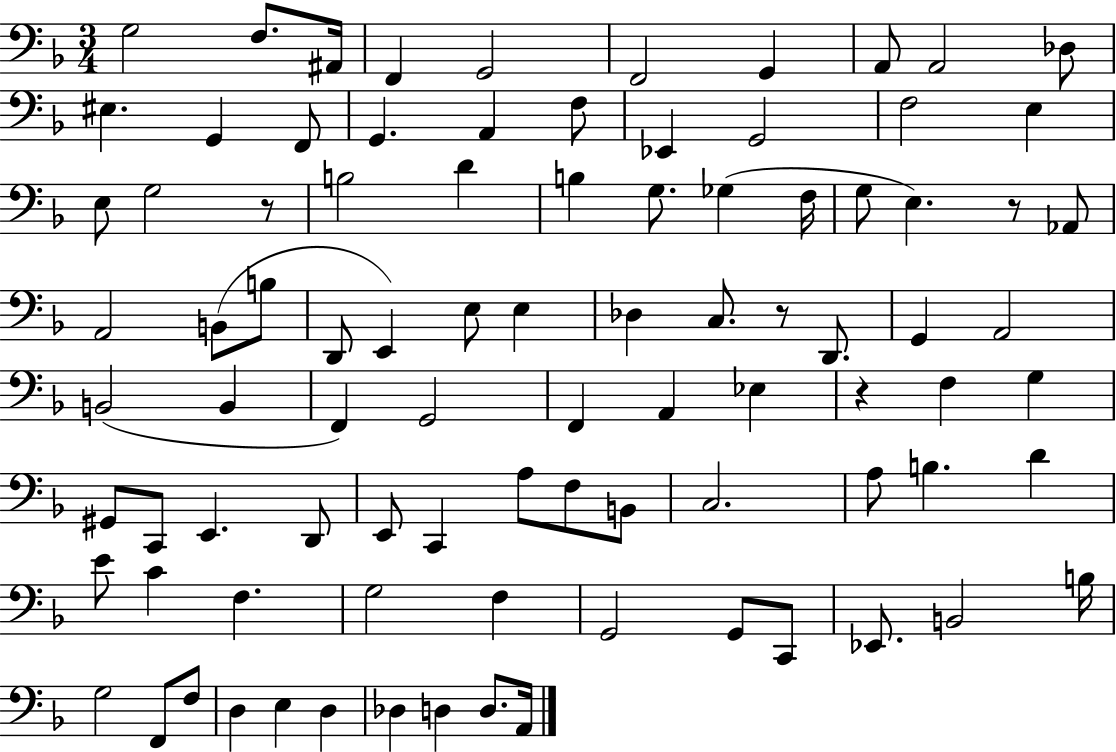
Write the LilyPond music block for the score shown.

{
  \clef bass
  \numericTimeSignature
  \time 3/4
  \key f \major
  g2 f8. ais,16 | f,4 g,2 | f,2 g,4 | a,8 a,2 des8 | \break eis4. g,4 f,8 | g,4. a,4 f8 | ees,4 g,2 | f2 e4 | \break e8 g2 r8 | b2 d'4 | b4 g8. ges4( f16 | g8 e4.) r8 aes,8 | \break a,2 b,8( b8 | d,8 e,4) e8 e4 | des4 c8. r8 d,8. | g,4 a,2 | \break b,2( b,4 | f,4) g,2 | f,4 a,4 ees4 | r4 f4 g4 | \break gis,8 c,8 e,4. d,8 | e,8 c,4 a8 f8 b,8 | c2. | a8 b4. d'4 | \break e'8 c'4 f4. | g2 f4 | g,2 g,8 c,8 | ees,8. b,2 b16 | \break g2 f,8 f8 | d4 e4 d4 | des4 d4 d8. a,16 | \bar "|."
}